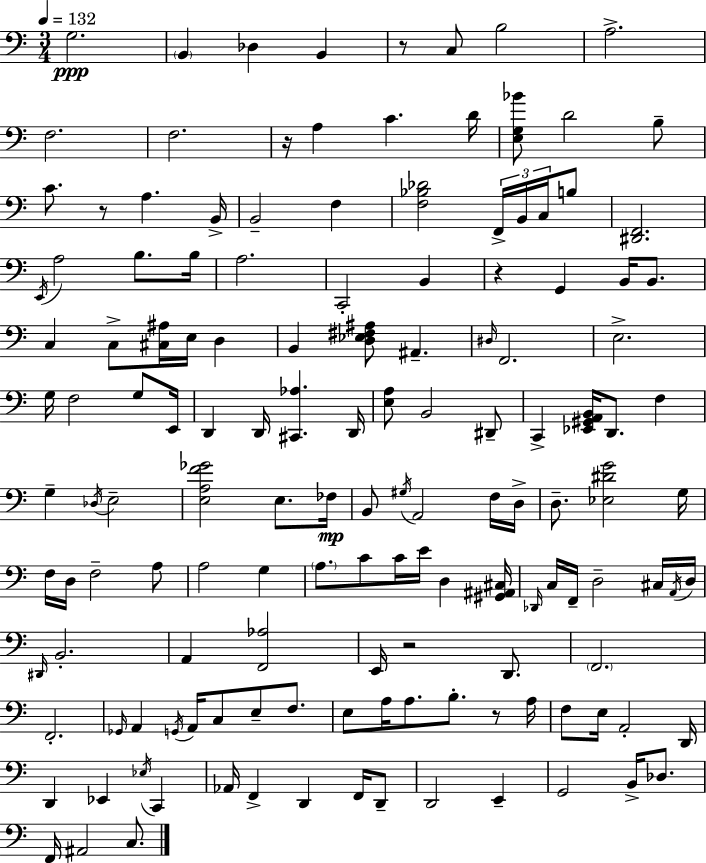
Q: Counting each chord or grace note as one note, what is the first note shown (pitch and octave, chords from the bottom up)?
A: G3